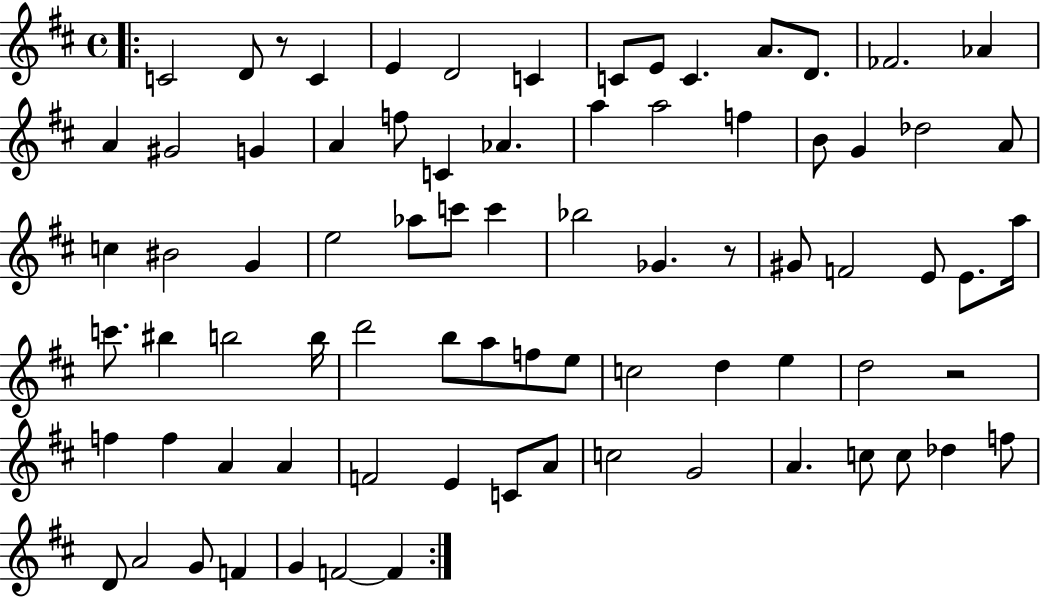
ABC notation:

X:1
T:
M:C
L:1/8
K:D
|: =C4 D z =C2 | E2 D4 =C2 | =C E =C3 A3/2 D3/2 | _F6 _A2 |
A2 ^G4 =G2 | A2 =f =C2 _A3 | a2 a4 =f2 | B G2 _d4 A |
=c2 ^B4 G2 | e4 _a =c' =c'2 | _b4 _G3 z | ^G =F4 E E3/2 a/2 |
=c'3/2 ^b2 =b4 =b/2 | d'4 b a =f e | =c4 d2 e2 | d4 z4 |
=f2 =f2 A2 A2 | =F4 E2 =C A | =c4 G4 | A3 =c =c _d2 =f |
D A4 G =F2 | G2 =F4- =F2 :|